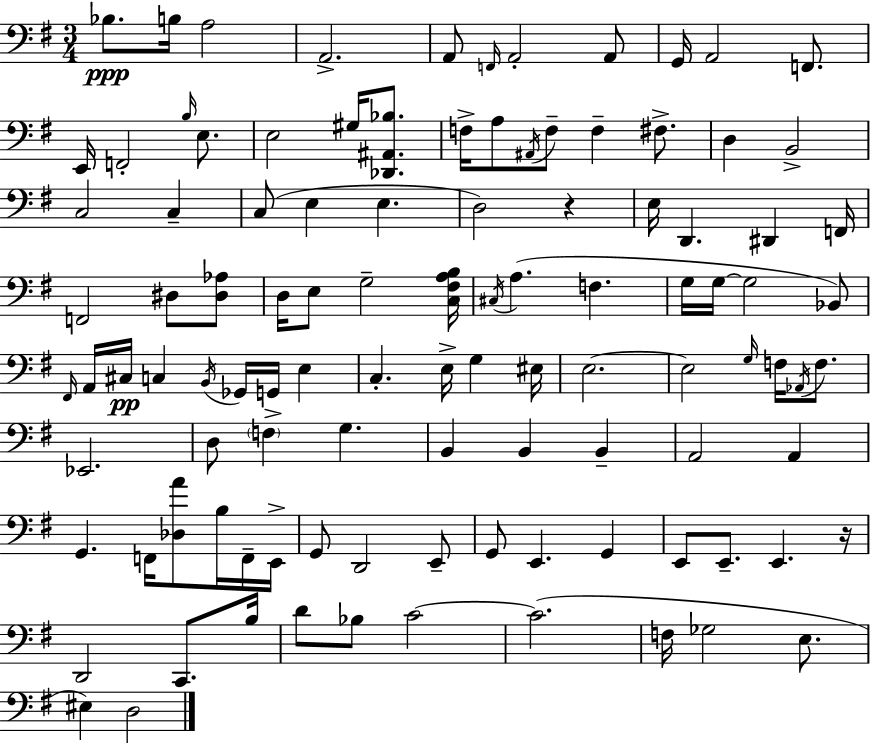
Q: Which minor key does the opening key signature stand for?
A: E minor